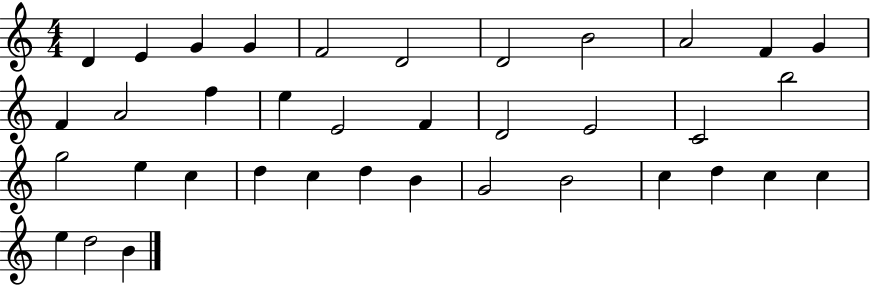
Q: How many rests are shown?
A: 0